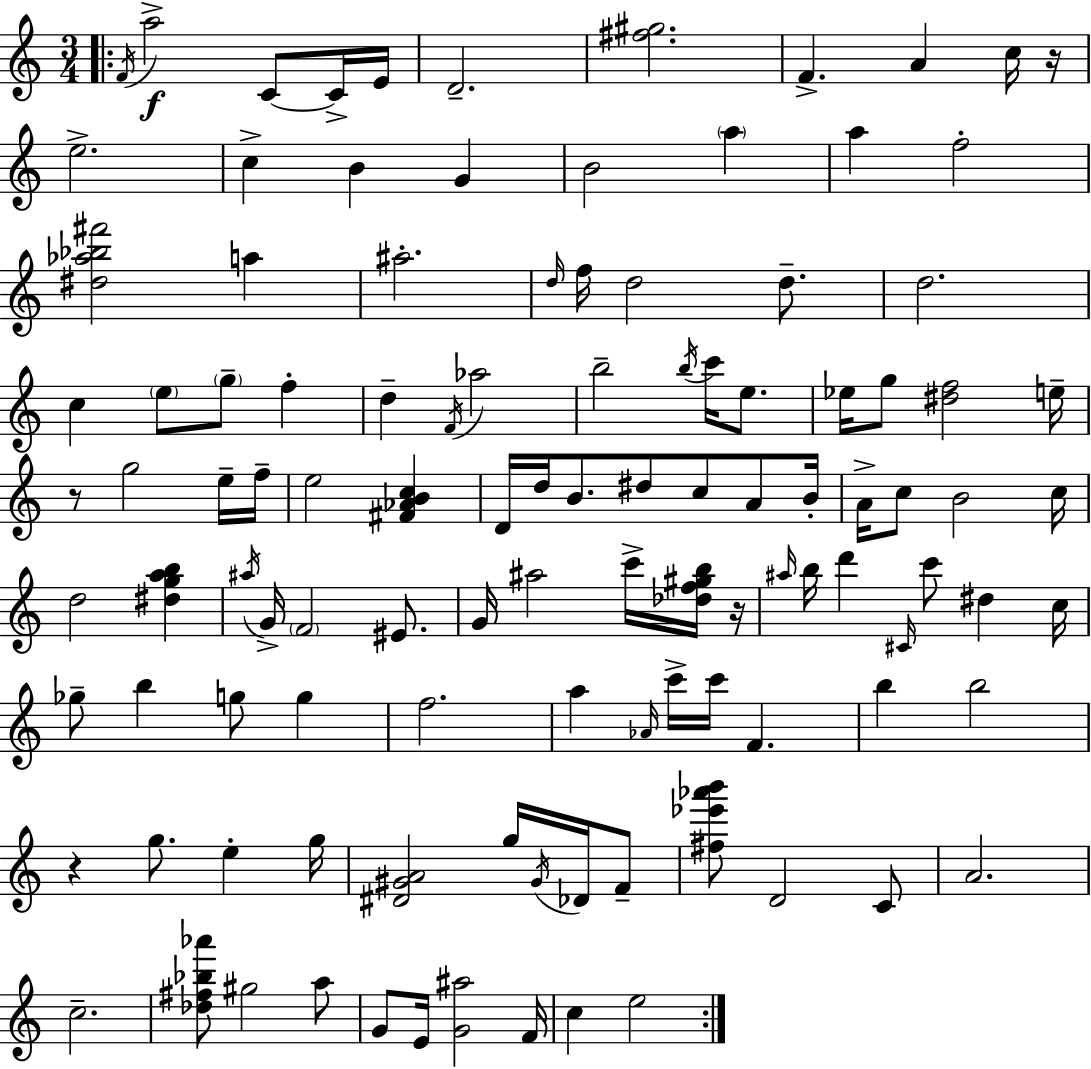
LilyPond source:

{
  \clef treble
  \numericTimeSignature
  \time 3/4
  \key a \minor
  \repeat volta 2 { \bar ".|:" \acciaccatura { f'16 }\f a''2-> c'8~ c'16-> e'16 | d'2.-- | <fis'' gis''>2. | f'4.-> a'4 c''16 r16 | \break e''2.-> | c''4-> b'4 g'4 | b'2 \parenthesize a''4 | a''4 f''2-. | \break <dis'' aes'' bes'' fis'''>2 a''4 | ais''2.-. | \grace { d''16 } f''16 d''2 d''8.-- | d''2. | \break c''4 \parenthesize e''8 \parenthesize g''8-- f''4-. | d''4-- \acciaccatura { f'16 } aes''2 | b''2-- \acciaccatura { b''16 } c'''16 e''8. | ees''16 g''8 <dis'' f''>2 e''16-- | \break r8 g''2 e''16-- f''16-- | e''2 <fis' aes' b' c''>4 | d'16 d''16 b'8. dis''8 c''8 a'8 b'16-. | a'16-> c''8 b'2 c''16 | \break d''2 <dis'' g'' a'' b''>4 | \acciaccatura { ais''16 } g'16-> \parenthesize f'2 eis'8. | g'16 ais''2 c'''16-> <des'' f'' gis'' b''>16 r16 | \grace { ais''16 } b''16 d'''4 \grace { cis'16 } c'''8 dis''4 c''16 | \break ges''8-- b''4 g''8 g''4 | f''2. | a''4 \grace { aes'16 } c'''16-> c'''16 f'4. | b''4 b''2 | \break r4 g''8. e''4-. g''16 | <dis' gis' a'>2 g''16 \acciaccatura { gis'16 } des'16 f'8-- | <fis'' ees''' aes''' b'''>8 d'2 c'8 | a'2. | \break c''2.-- | <des'' fis'' bes'' aes'''>8 gis''2 a''8 | g'8 e'16 <g' ais''>2 f'16 | c''4 e''2 | \break }
}